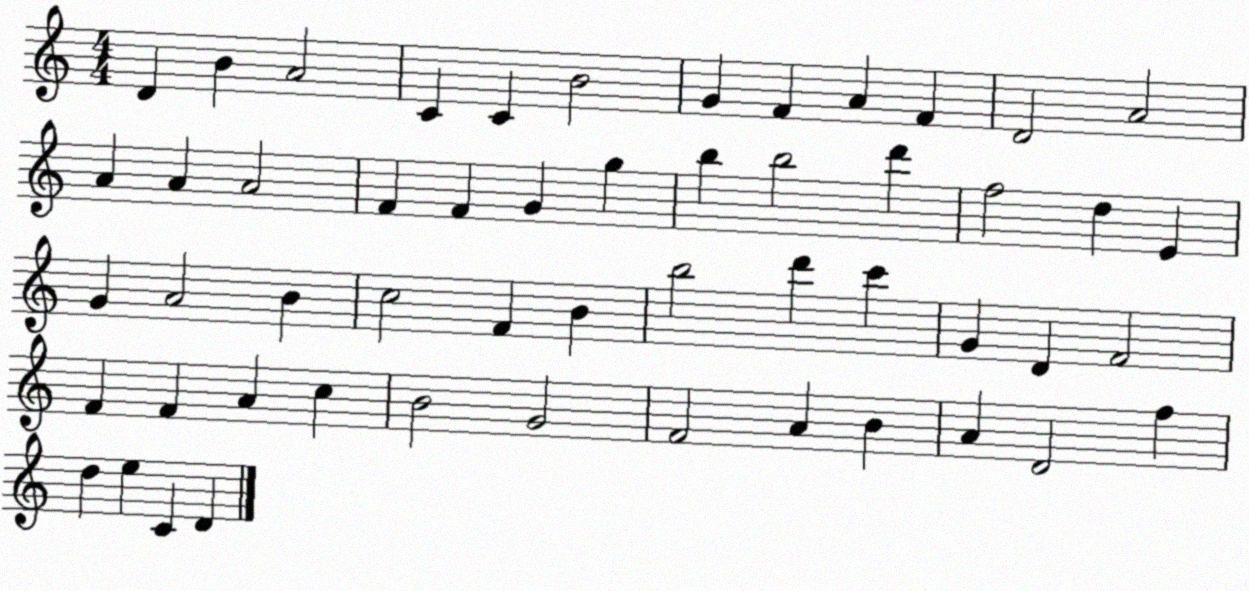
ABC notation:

X:1
T:
M:4/4
L:1/8
K:C
D2 B2 A4 | C2 C2 B4 | G2 F2 A2 F2 | D4 A4 |
A2 A2 A4 | F2 F2 G2 g2 | b2 b4 d'2 | f4 d2 E2 |
G2 A4 B2 | c4 F2 B2 | b4 d'2 c'2 | G2 D2 F4 |
F2 F2 A2 c2 | B4 G4 | F4 A2 B2 | A2 D4 f2 |
d2 e2 C2 D2 |]